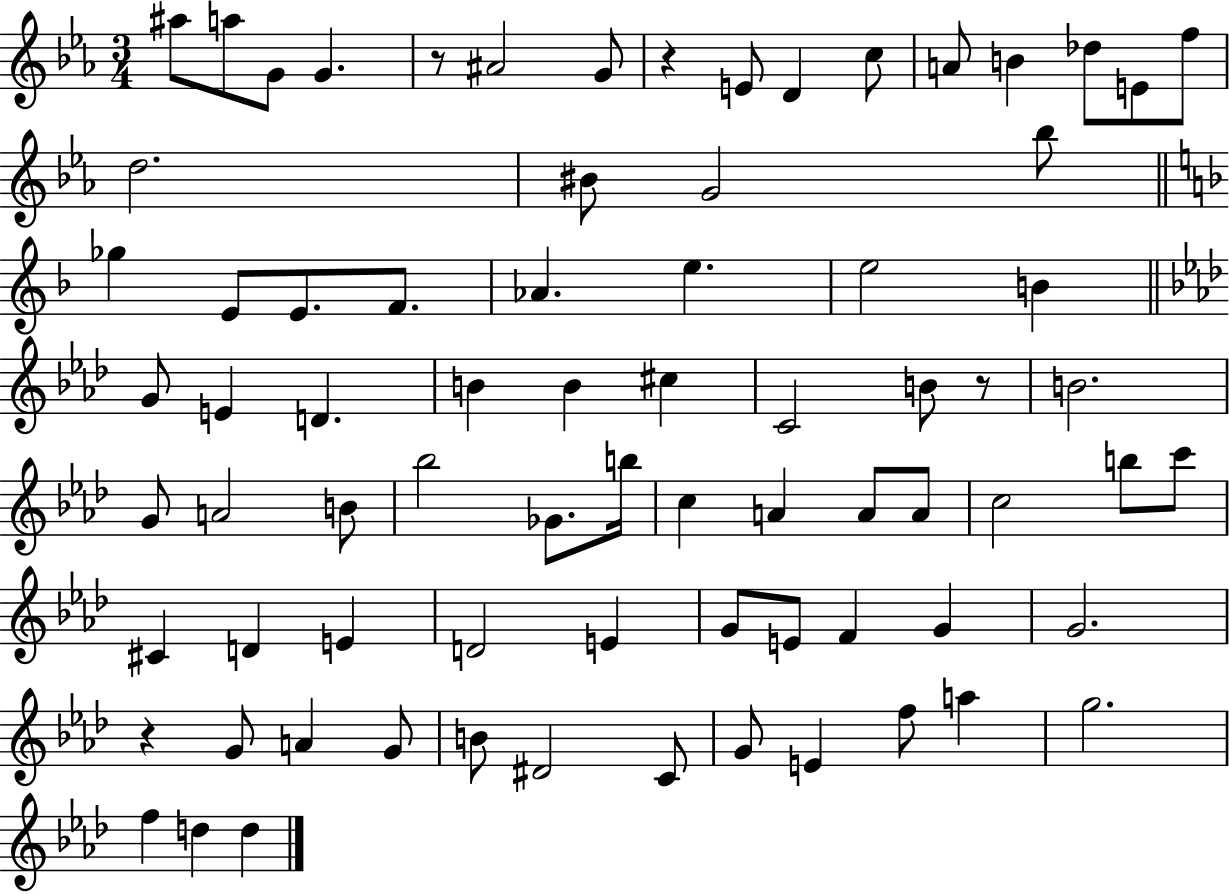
A#5/e A5/e G4/e G4/q. R/e A#4/h G4/e R/q E4/e D4/q C5/e A4/e B4/q Db5/e E4/e F5/e D5/h. B#4/e G4/h Bb5/e Gb5/q E4/e E4/e. F4/e. Ab4/q. E5/q. E5/h B4/q G4/e E4/q D4/q. B4/q B4/q C#5/q C4/h B4/e R/e B4/h. G4/e A4/h B4/e Bb5/h Gb4/e. B5/s C5/q A4/q A4/e A4/e C5/h B5/e C6/e C#4/q D4/q E4/q D4/h E4/q G4/e E4/e F4/q G4/q G4/h. R/q G4/e A4/q G4/e B4/e D#4/h C4/e G4/e E4/q F5/e A5/q G5/h. F5/q D5/q D5/q